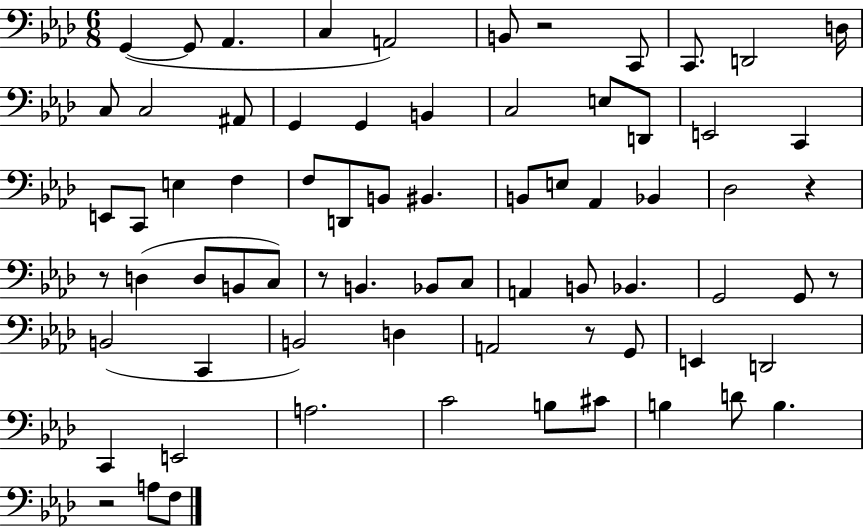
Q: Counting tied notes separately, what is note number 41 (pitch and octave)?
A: C3